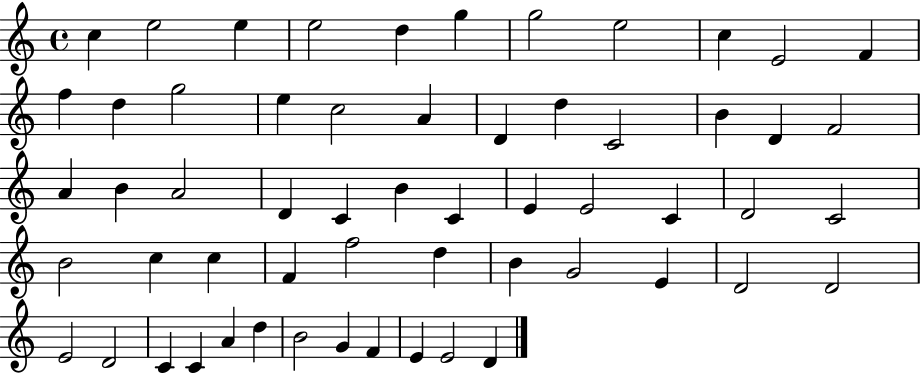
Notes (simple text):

C5/q E5/h E5/q E5/h D5/q G5/q G5/h E5/h C5/q E4/h F4/q F5/q D5/q G5/h E5/q C5/h A4/q D4/q D5/q C4/h B4/q D4/q F4/h A4/q B4/q A4/h D4/q C4/q B4/q C4/q E4/q E4/h C4/q D4/h C4/h B4/h C5/q C5/q F4/q F5/h D5/q B4/q G4/h E4/q D4/h D4/h E4/h D4/h C4/q C4/q A4/q D5/q B4/h G4/q F4/q E4/q E4/h D4/q